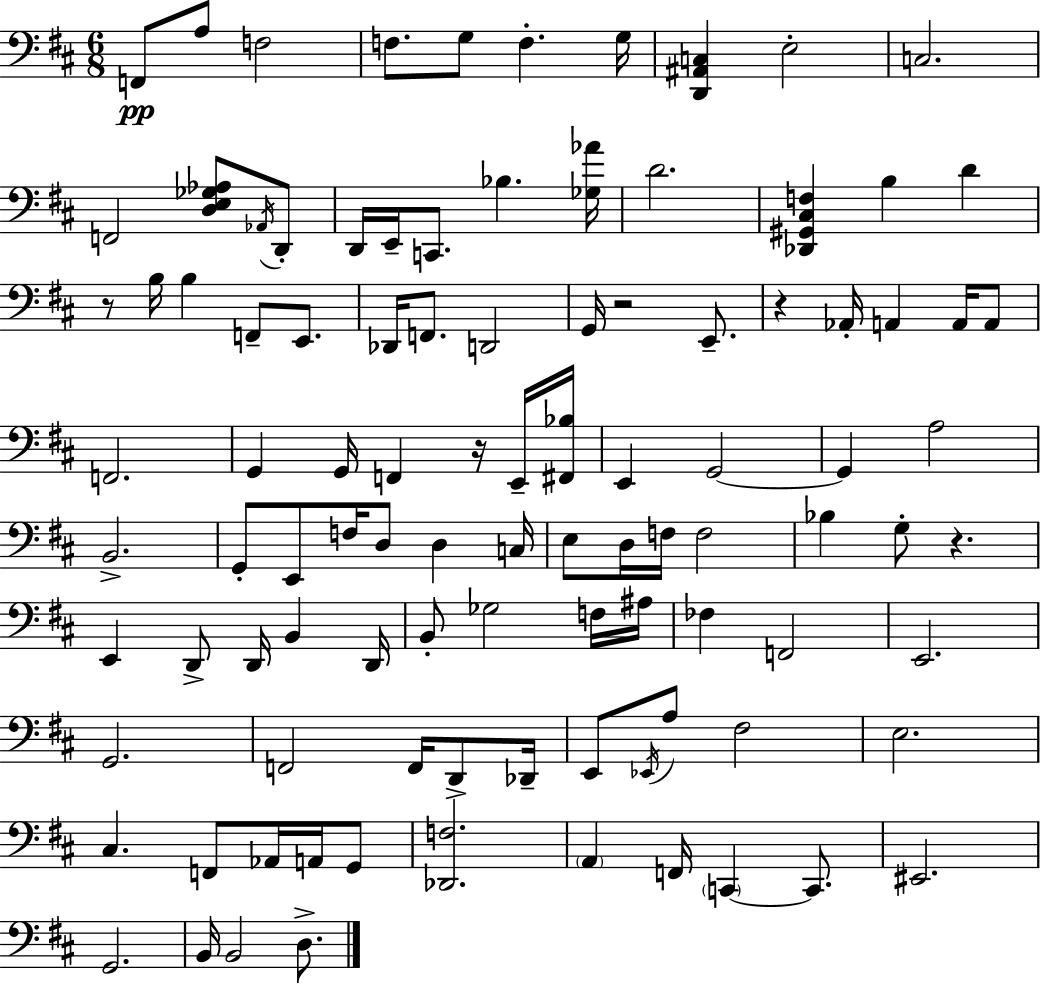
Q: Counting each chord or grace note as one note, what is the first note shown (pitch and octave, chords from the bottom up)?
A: F2